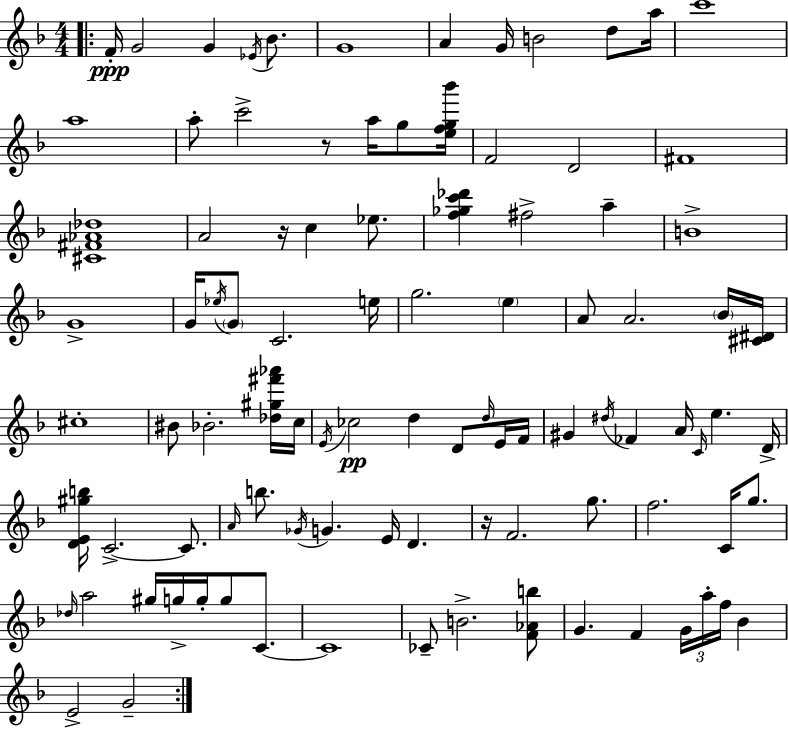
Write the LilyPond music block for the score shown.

{
  \clef treble
  \numericTimeSignature
  \time 4/4
  \key f \major
  \repeat volta 2 { \bar ".|:" f'16-.\ppp g'2 g'4 \acciaccatura { ees'16 } bes'8. | g'1 | a'4 g'16 b'2 d''8 a''16 | c'''1 | \break a''1 | a''8-. c'''2-> r8 a''16 g''8 <e'' f'' g'' bes'''>16 | f'2 d'2 | fis'1 | \break <cis' fis' aes' des''>1 | a'2 r16 c''4 ees''8. | <f'' ges'' c''' des'''>4 fis''2-> a''4-- | b'1-> | \break g'1-> | g'16 \acciaccatura { ees''16 } \parenthesize g'8 c'2. e''16 | g''2. \parenthesize e''4 | a'8 a'2. \parenthesize bes'16 <cis' dis'>16 | \break cis''1-. | bis'8 bes'2.-. <des'' gis'' fis''' aes'''>16 c''16 | \acciaccatura { e'16 }\pp ces''2 d''4 d'8 \grace { d''16 } e'16 f'16 | gis'4 \acciaccatura { dis''16 } fes'4 a'16 \grace { c'16 } e''4. d'16-> | \break <d' e' gis'' b''>16 c'2.->~ c'8. | \grace { a'16 } b''8. \acciaccatura { ges'16 } g'4. e'16 d'4. | r16 f'2. g''8. | f''2. c'16 g''8. | \break \grace { des''16 } a''2 gis''16 g''16-> g''16-. g''8 c'8.~ | c'1 | ces'8-- b'2.-> <f' aes' b''>8 | g'4. f'4 \tuplet 3/2 { g'16 a''16-. f''16 } bes'4 | \break e'2-> g'2-- | }
}